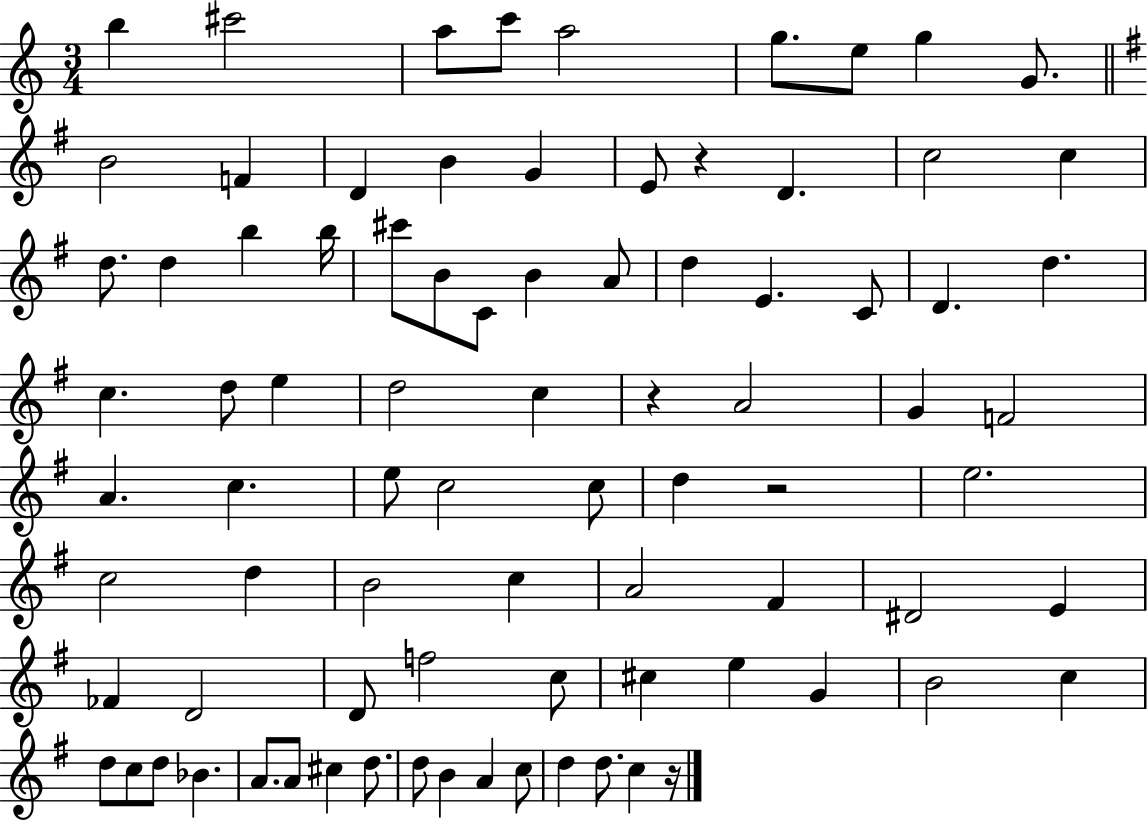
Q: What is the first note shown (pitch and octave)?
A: B5